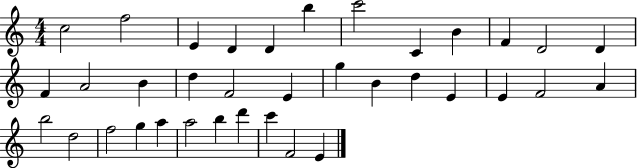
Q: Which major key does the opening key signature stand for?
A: C major